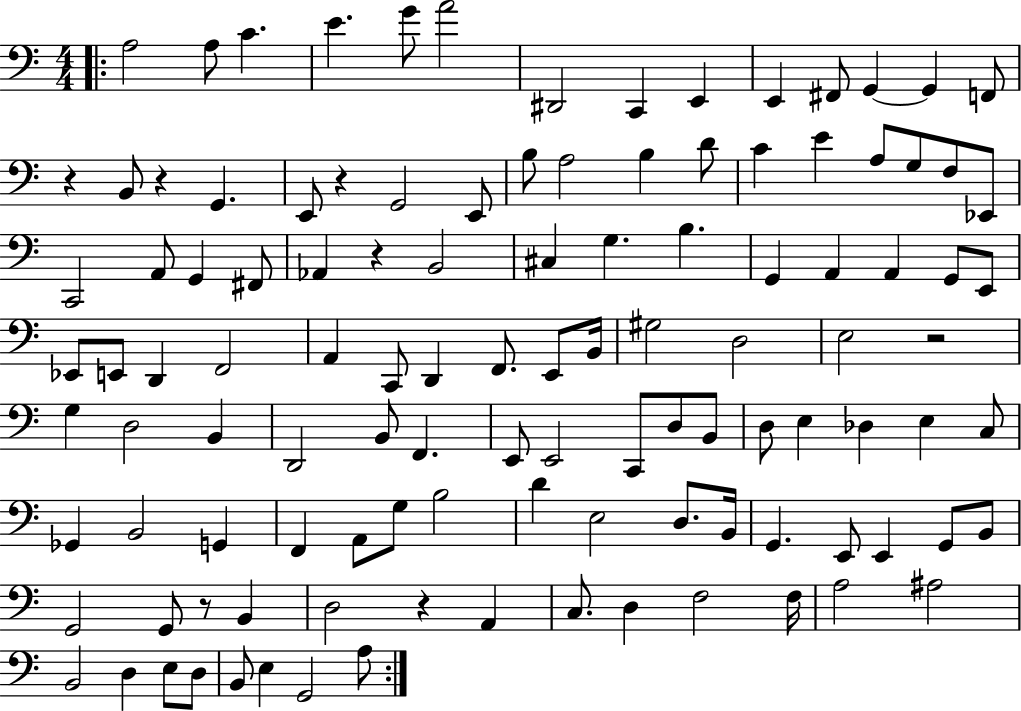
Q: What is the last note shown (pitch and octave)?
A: A3